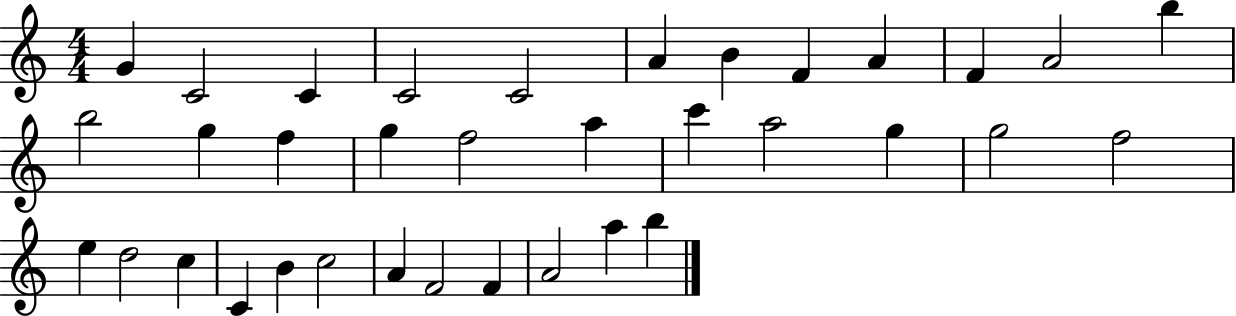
G4/q C4/h C4/q C4/h C4/h A4/q B4/q F4/q A4/q F4/q A4/h B5/q B5/h G5/q F5/q G5/q F5/h A5/q C6/q A5/h G5/q G5/h F5/h E5/q D5/h C5/q C4/q B4/q C5/h A4/q F4/h F4/q A4/h A5/q B5/q